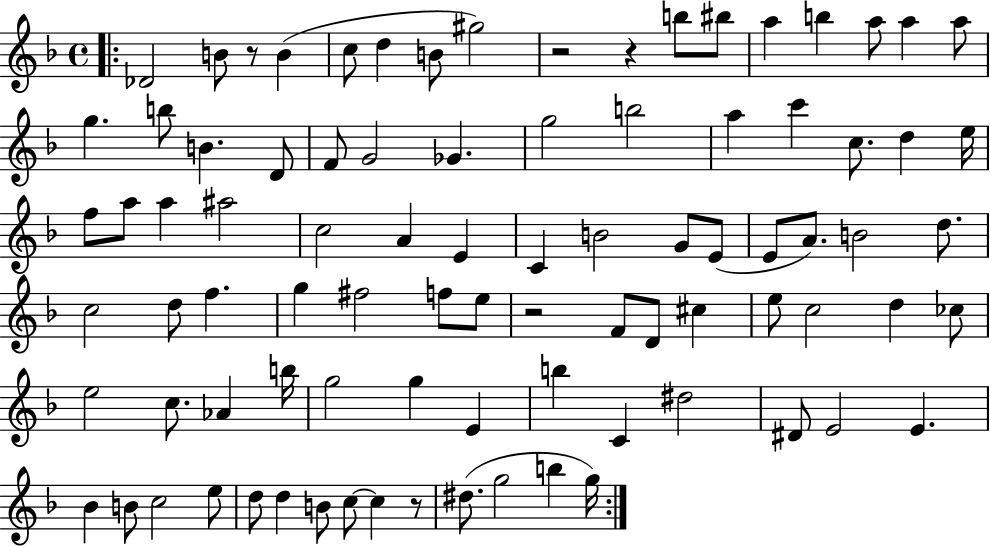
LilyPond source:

{
  \clef treble
  \time 4/4
  \defaultTimeSignature
  \key f \major
  \repeat volta 2 { \bar ".|:" des'2 b'8 r8 b'4( | c''8 d''4 b'8 gis''2) | r2 r4 b''8 bis''8 | a''4 b''4 a''8 a''4 a''8 | \break g''4. b''8 b'4. d'8 | f'8 g'2 ges'4. | g''2 b''2 | a''4 c'''4 c''8. d''4 e''16 | \break f''8 a''8 a''4 ais''2 | c''2 a'4 e'4 | c'4 b'2 g'8 e'8( | e'8 a'8.) b'2 d''8. | \break c''2 d''8 f''4. | g''4 fis''2 f''8 e''8 | r2 f'8 d'8 cis''4 | e''8 c''2 d''4 ces''8 | \break e''2 c''8. aes'4 b''16 | g''2 g''4 e'4 | b''4 c'4 dis''2 | dis'8 e'2 e'4. | \break bes'4 b'8 c''2 e''8 | d''8 d''4 b'8 c''8~ c''4 r8 | dis''8.( g''2 b''4 g''16) | }
}